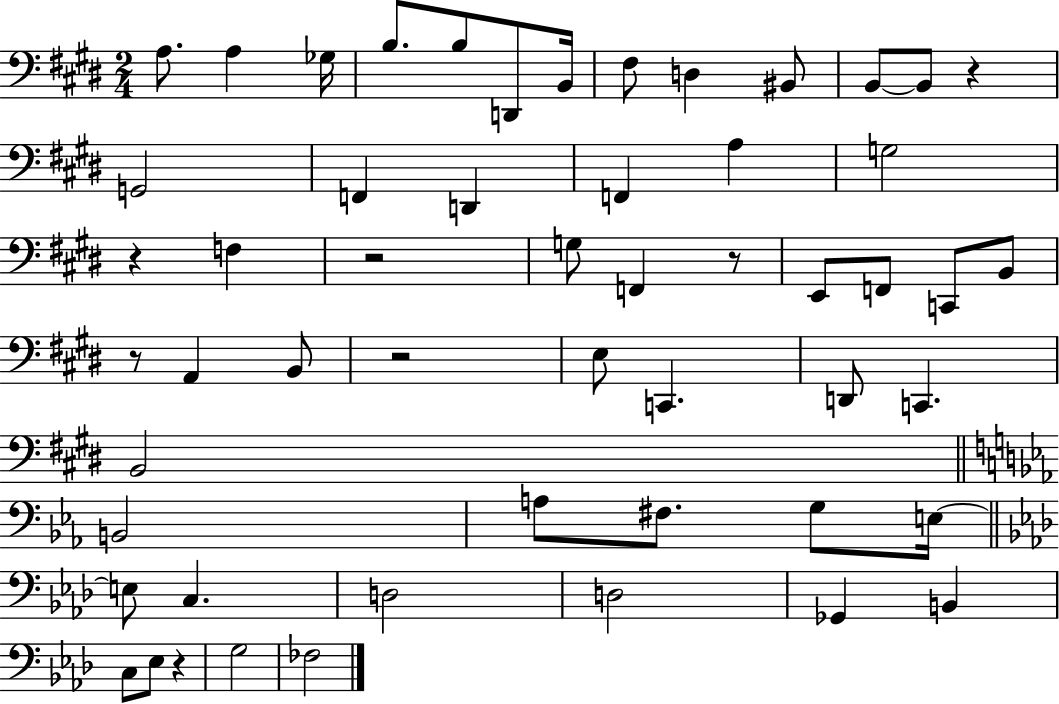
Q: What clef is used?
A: bass